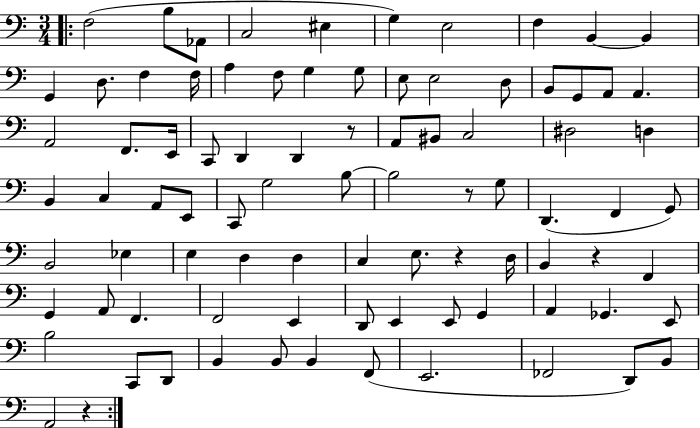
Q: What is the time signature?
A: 3/4